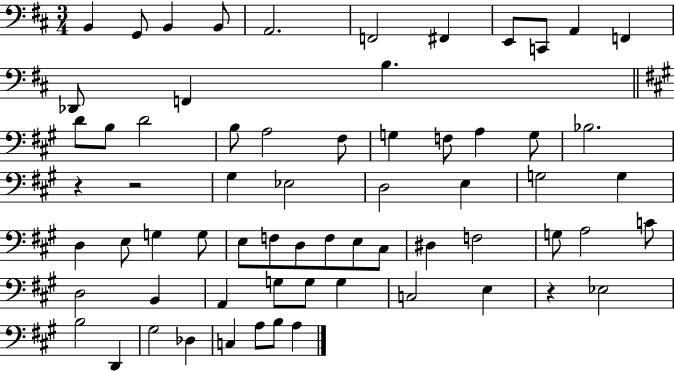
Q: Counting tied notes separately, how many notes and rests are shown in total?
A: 66